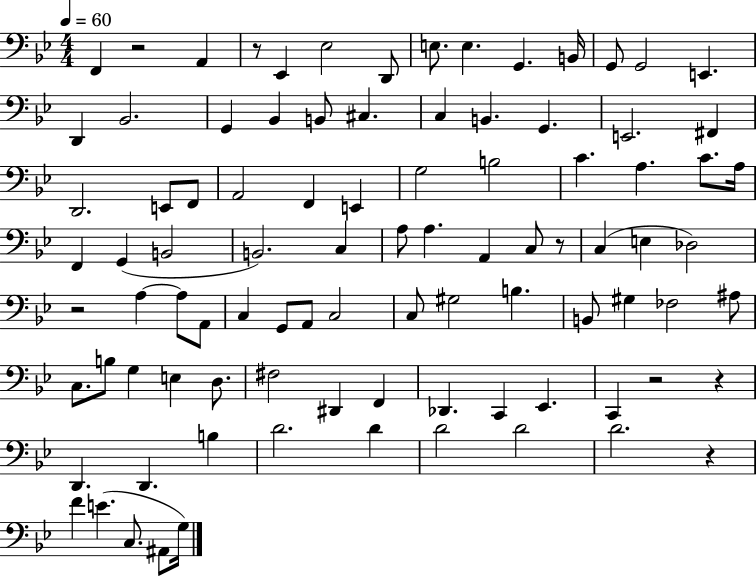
F2/q R/h A2/q R/e Eb2/q Eb3/h D2/e E3/e. E3/q. G2/q. B2/s G2/e G2/h E2/q. D2/q Bb2/h. G2/q Bb2/q B2/e C#3/q. C3/q B2/q. G2/q. E2/h. F#2/q D2/h. E2/e F2/e A2/h F2/q E2/q G3/h B3/h C4/q. A3/q. C4/e. A3/s F2/q G2/q B2/h B2/h. C3/q A3/e A3/q. A2/q C3/e R/e C3/q E3/q Db3/h R/h A3/q A3/e A2/e C3/q G2/e A2/e C3/h C3/e G#3/h B3/q. B2/e G#3/q Fb3/h A#3/e C3/e. B3/e G3/q E3/q D3/e. F#3/h D#2/q F2/q Db2/q. C2/q Eb2/q. C2/q R/h R/q D2/q. D2/q. B3/q D4/h. D4/q D4/h D4/h D4/h. R/q F4/q E4/q. C3/e. A#2/e G3/s